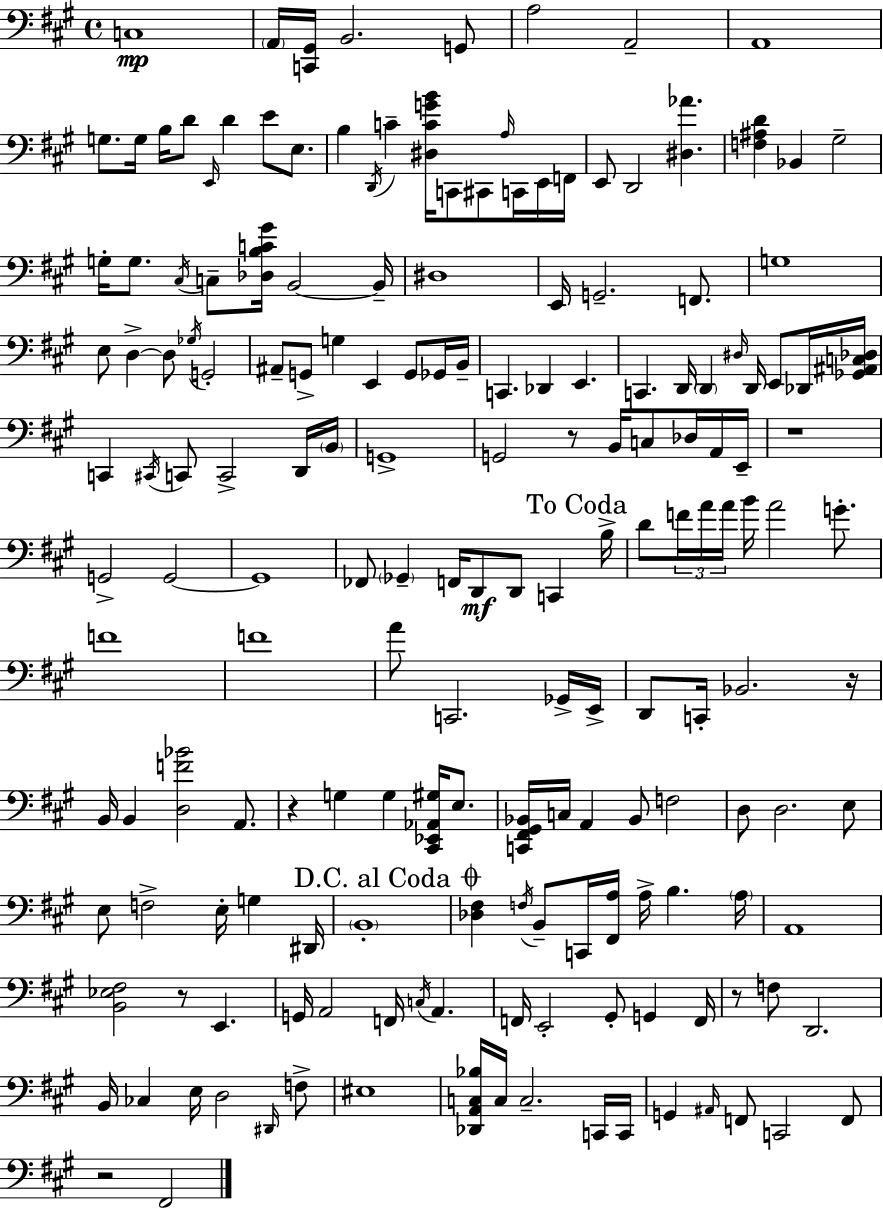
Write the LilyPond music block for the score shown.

{
  \clef bass
  \time 4/4
  \defaultTimeSignature
  \key a \major
  c1\mp | \parenthesize a,16 <c, gis,>16 b,2. g,8 | a2 a,2-- | a,1 | \break g8. g16 b16 d'8 \grace { e,16 } d'4 e'8 e8. | b4 \acciaccatura { d,16 } c'4-- <dis c' g' b'>16 c,8 cis,8 \grace { a16 } c,16 e,16 f,16 | e,8 d,2 <dis aes'>4. | <f ais d'>4 bes,4 gis2-- | \break g16-. g8. \acciaccatura { cis16 } c8-- <des b c' gis'>16 b,2~ b,16-- | dis1 | e,16 g,2.-- f,8. | g1 | \break e8 d4->~ d8 \acciaccatura { ges16 } g,2-. | ais,8-- g,8-> g4 e,4 g,8 ges,16 b,16-- | c,4. des,4 e,4. | c,4. d,16 \parenthesize d,4 \grace { dis16 } d,16 e,8 des,16 <ges, ais, c des>16 | \break c,4 \acciaccatura { cis,16 } c,8 c,2-> d,16 \parenthesize b,16 | g,1-> | g,2 r8 b,16 c8 des16 a,16 e,16-- | r1 | \break g,2-> g,2~ | g,1 | fes,8 \parenthesize ges,4-- f,16 d,8\mf d,8 c,4 b16-> | \once \override Score.RehearsalMark.break-visibility = #begin-of-line-invisible \once \override Score.RehearsalMark.self-alignment-X = #RIGHT \mark "To Coda" d'8 \tuplet 3/2 { f'16 a'16 a'16 } b'16 a'2 g'8.-. | \break f'1 | f'1 | a'8 c,2. ges,16-> e,16-> | d,8 c,16-. bes,2. r16 | \break b,16 b,4 <d f' bes'>2 a,8. | r4 g4 g4 <cis, ees, aes, gis>16 e8. | <c, fis, gis, bes,>16 c16 a,4 bes,8 f2 | d8 d2. e8 | \break e8 f2-> e16-. g4 dis,16 | \parenthesize b,1-. | \once \override Score.RehearsalMark.break-visibility = #begin-of-line-invisible \once \override Score.RehearsalMark.self-alignment-X = #RIGHT \mark "D.C. al Coda" <>^\markup { \musicglyph "scripts.coda" } <des fis>4 \acciaccatura { f16 } b,8-- c,16 <fis, a>16 a16-> b4. \parenthesize a16 | a,1 | \break <b, ees fis>2 r8 e,4. | g,16 a,2 f,16 \acciaccatura { c16 } a,4. | f,16 e,2-. gis,8-. g,4 f,16 | r8 f8 d,2. | \break b,16 ces4 e16 d2 \grace { dis,16 } f8-> | eis1 | <des, a, c bes>16 c16 c2.-- c,16 c,16 | g,4 \grace { ais,16 } f,8 c,2 f,8 | \break r2 fis,2 | \bar "|."
}